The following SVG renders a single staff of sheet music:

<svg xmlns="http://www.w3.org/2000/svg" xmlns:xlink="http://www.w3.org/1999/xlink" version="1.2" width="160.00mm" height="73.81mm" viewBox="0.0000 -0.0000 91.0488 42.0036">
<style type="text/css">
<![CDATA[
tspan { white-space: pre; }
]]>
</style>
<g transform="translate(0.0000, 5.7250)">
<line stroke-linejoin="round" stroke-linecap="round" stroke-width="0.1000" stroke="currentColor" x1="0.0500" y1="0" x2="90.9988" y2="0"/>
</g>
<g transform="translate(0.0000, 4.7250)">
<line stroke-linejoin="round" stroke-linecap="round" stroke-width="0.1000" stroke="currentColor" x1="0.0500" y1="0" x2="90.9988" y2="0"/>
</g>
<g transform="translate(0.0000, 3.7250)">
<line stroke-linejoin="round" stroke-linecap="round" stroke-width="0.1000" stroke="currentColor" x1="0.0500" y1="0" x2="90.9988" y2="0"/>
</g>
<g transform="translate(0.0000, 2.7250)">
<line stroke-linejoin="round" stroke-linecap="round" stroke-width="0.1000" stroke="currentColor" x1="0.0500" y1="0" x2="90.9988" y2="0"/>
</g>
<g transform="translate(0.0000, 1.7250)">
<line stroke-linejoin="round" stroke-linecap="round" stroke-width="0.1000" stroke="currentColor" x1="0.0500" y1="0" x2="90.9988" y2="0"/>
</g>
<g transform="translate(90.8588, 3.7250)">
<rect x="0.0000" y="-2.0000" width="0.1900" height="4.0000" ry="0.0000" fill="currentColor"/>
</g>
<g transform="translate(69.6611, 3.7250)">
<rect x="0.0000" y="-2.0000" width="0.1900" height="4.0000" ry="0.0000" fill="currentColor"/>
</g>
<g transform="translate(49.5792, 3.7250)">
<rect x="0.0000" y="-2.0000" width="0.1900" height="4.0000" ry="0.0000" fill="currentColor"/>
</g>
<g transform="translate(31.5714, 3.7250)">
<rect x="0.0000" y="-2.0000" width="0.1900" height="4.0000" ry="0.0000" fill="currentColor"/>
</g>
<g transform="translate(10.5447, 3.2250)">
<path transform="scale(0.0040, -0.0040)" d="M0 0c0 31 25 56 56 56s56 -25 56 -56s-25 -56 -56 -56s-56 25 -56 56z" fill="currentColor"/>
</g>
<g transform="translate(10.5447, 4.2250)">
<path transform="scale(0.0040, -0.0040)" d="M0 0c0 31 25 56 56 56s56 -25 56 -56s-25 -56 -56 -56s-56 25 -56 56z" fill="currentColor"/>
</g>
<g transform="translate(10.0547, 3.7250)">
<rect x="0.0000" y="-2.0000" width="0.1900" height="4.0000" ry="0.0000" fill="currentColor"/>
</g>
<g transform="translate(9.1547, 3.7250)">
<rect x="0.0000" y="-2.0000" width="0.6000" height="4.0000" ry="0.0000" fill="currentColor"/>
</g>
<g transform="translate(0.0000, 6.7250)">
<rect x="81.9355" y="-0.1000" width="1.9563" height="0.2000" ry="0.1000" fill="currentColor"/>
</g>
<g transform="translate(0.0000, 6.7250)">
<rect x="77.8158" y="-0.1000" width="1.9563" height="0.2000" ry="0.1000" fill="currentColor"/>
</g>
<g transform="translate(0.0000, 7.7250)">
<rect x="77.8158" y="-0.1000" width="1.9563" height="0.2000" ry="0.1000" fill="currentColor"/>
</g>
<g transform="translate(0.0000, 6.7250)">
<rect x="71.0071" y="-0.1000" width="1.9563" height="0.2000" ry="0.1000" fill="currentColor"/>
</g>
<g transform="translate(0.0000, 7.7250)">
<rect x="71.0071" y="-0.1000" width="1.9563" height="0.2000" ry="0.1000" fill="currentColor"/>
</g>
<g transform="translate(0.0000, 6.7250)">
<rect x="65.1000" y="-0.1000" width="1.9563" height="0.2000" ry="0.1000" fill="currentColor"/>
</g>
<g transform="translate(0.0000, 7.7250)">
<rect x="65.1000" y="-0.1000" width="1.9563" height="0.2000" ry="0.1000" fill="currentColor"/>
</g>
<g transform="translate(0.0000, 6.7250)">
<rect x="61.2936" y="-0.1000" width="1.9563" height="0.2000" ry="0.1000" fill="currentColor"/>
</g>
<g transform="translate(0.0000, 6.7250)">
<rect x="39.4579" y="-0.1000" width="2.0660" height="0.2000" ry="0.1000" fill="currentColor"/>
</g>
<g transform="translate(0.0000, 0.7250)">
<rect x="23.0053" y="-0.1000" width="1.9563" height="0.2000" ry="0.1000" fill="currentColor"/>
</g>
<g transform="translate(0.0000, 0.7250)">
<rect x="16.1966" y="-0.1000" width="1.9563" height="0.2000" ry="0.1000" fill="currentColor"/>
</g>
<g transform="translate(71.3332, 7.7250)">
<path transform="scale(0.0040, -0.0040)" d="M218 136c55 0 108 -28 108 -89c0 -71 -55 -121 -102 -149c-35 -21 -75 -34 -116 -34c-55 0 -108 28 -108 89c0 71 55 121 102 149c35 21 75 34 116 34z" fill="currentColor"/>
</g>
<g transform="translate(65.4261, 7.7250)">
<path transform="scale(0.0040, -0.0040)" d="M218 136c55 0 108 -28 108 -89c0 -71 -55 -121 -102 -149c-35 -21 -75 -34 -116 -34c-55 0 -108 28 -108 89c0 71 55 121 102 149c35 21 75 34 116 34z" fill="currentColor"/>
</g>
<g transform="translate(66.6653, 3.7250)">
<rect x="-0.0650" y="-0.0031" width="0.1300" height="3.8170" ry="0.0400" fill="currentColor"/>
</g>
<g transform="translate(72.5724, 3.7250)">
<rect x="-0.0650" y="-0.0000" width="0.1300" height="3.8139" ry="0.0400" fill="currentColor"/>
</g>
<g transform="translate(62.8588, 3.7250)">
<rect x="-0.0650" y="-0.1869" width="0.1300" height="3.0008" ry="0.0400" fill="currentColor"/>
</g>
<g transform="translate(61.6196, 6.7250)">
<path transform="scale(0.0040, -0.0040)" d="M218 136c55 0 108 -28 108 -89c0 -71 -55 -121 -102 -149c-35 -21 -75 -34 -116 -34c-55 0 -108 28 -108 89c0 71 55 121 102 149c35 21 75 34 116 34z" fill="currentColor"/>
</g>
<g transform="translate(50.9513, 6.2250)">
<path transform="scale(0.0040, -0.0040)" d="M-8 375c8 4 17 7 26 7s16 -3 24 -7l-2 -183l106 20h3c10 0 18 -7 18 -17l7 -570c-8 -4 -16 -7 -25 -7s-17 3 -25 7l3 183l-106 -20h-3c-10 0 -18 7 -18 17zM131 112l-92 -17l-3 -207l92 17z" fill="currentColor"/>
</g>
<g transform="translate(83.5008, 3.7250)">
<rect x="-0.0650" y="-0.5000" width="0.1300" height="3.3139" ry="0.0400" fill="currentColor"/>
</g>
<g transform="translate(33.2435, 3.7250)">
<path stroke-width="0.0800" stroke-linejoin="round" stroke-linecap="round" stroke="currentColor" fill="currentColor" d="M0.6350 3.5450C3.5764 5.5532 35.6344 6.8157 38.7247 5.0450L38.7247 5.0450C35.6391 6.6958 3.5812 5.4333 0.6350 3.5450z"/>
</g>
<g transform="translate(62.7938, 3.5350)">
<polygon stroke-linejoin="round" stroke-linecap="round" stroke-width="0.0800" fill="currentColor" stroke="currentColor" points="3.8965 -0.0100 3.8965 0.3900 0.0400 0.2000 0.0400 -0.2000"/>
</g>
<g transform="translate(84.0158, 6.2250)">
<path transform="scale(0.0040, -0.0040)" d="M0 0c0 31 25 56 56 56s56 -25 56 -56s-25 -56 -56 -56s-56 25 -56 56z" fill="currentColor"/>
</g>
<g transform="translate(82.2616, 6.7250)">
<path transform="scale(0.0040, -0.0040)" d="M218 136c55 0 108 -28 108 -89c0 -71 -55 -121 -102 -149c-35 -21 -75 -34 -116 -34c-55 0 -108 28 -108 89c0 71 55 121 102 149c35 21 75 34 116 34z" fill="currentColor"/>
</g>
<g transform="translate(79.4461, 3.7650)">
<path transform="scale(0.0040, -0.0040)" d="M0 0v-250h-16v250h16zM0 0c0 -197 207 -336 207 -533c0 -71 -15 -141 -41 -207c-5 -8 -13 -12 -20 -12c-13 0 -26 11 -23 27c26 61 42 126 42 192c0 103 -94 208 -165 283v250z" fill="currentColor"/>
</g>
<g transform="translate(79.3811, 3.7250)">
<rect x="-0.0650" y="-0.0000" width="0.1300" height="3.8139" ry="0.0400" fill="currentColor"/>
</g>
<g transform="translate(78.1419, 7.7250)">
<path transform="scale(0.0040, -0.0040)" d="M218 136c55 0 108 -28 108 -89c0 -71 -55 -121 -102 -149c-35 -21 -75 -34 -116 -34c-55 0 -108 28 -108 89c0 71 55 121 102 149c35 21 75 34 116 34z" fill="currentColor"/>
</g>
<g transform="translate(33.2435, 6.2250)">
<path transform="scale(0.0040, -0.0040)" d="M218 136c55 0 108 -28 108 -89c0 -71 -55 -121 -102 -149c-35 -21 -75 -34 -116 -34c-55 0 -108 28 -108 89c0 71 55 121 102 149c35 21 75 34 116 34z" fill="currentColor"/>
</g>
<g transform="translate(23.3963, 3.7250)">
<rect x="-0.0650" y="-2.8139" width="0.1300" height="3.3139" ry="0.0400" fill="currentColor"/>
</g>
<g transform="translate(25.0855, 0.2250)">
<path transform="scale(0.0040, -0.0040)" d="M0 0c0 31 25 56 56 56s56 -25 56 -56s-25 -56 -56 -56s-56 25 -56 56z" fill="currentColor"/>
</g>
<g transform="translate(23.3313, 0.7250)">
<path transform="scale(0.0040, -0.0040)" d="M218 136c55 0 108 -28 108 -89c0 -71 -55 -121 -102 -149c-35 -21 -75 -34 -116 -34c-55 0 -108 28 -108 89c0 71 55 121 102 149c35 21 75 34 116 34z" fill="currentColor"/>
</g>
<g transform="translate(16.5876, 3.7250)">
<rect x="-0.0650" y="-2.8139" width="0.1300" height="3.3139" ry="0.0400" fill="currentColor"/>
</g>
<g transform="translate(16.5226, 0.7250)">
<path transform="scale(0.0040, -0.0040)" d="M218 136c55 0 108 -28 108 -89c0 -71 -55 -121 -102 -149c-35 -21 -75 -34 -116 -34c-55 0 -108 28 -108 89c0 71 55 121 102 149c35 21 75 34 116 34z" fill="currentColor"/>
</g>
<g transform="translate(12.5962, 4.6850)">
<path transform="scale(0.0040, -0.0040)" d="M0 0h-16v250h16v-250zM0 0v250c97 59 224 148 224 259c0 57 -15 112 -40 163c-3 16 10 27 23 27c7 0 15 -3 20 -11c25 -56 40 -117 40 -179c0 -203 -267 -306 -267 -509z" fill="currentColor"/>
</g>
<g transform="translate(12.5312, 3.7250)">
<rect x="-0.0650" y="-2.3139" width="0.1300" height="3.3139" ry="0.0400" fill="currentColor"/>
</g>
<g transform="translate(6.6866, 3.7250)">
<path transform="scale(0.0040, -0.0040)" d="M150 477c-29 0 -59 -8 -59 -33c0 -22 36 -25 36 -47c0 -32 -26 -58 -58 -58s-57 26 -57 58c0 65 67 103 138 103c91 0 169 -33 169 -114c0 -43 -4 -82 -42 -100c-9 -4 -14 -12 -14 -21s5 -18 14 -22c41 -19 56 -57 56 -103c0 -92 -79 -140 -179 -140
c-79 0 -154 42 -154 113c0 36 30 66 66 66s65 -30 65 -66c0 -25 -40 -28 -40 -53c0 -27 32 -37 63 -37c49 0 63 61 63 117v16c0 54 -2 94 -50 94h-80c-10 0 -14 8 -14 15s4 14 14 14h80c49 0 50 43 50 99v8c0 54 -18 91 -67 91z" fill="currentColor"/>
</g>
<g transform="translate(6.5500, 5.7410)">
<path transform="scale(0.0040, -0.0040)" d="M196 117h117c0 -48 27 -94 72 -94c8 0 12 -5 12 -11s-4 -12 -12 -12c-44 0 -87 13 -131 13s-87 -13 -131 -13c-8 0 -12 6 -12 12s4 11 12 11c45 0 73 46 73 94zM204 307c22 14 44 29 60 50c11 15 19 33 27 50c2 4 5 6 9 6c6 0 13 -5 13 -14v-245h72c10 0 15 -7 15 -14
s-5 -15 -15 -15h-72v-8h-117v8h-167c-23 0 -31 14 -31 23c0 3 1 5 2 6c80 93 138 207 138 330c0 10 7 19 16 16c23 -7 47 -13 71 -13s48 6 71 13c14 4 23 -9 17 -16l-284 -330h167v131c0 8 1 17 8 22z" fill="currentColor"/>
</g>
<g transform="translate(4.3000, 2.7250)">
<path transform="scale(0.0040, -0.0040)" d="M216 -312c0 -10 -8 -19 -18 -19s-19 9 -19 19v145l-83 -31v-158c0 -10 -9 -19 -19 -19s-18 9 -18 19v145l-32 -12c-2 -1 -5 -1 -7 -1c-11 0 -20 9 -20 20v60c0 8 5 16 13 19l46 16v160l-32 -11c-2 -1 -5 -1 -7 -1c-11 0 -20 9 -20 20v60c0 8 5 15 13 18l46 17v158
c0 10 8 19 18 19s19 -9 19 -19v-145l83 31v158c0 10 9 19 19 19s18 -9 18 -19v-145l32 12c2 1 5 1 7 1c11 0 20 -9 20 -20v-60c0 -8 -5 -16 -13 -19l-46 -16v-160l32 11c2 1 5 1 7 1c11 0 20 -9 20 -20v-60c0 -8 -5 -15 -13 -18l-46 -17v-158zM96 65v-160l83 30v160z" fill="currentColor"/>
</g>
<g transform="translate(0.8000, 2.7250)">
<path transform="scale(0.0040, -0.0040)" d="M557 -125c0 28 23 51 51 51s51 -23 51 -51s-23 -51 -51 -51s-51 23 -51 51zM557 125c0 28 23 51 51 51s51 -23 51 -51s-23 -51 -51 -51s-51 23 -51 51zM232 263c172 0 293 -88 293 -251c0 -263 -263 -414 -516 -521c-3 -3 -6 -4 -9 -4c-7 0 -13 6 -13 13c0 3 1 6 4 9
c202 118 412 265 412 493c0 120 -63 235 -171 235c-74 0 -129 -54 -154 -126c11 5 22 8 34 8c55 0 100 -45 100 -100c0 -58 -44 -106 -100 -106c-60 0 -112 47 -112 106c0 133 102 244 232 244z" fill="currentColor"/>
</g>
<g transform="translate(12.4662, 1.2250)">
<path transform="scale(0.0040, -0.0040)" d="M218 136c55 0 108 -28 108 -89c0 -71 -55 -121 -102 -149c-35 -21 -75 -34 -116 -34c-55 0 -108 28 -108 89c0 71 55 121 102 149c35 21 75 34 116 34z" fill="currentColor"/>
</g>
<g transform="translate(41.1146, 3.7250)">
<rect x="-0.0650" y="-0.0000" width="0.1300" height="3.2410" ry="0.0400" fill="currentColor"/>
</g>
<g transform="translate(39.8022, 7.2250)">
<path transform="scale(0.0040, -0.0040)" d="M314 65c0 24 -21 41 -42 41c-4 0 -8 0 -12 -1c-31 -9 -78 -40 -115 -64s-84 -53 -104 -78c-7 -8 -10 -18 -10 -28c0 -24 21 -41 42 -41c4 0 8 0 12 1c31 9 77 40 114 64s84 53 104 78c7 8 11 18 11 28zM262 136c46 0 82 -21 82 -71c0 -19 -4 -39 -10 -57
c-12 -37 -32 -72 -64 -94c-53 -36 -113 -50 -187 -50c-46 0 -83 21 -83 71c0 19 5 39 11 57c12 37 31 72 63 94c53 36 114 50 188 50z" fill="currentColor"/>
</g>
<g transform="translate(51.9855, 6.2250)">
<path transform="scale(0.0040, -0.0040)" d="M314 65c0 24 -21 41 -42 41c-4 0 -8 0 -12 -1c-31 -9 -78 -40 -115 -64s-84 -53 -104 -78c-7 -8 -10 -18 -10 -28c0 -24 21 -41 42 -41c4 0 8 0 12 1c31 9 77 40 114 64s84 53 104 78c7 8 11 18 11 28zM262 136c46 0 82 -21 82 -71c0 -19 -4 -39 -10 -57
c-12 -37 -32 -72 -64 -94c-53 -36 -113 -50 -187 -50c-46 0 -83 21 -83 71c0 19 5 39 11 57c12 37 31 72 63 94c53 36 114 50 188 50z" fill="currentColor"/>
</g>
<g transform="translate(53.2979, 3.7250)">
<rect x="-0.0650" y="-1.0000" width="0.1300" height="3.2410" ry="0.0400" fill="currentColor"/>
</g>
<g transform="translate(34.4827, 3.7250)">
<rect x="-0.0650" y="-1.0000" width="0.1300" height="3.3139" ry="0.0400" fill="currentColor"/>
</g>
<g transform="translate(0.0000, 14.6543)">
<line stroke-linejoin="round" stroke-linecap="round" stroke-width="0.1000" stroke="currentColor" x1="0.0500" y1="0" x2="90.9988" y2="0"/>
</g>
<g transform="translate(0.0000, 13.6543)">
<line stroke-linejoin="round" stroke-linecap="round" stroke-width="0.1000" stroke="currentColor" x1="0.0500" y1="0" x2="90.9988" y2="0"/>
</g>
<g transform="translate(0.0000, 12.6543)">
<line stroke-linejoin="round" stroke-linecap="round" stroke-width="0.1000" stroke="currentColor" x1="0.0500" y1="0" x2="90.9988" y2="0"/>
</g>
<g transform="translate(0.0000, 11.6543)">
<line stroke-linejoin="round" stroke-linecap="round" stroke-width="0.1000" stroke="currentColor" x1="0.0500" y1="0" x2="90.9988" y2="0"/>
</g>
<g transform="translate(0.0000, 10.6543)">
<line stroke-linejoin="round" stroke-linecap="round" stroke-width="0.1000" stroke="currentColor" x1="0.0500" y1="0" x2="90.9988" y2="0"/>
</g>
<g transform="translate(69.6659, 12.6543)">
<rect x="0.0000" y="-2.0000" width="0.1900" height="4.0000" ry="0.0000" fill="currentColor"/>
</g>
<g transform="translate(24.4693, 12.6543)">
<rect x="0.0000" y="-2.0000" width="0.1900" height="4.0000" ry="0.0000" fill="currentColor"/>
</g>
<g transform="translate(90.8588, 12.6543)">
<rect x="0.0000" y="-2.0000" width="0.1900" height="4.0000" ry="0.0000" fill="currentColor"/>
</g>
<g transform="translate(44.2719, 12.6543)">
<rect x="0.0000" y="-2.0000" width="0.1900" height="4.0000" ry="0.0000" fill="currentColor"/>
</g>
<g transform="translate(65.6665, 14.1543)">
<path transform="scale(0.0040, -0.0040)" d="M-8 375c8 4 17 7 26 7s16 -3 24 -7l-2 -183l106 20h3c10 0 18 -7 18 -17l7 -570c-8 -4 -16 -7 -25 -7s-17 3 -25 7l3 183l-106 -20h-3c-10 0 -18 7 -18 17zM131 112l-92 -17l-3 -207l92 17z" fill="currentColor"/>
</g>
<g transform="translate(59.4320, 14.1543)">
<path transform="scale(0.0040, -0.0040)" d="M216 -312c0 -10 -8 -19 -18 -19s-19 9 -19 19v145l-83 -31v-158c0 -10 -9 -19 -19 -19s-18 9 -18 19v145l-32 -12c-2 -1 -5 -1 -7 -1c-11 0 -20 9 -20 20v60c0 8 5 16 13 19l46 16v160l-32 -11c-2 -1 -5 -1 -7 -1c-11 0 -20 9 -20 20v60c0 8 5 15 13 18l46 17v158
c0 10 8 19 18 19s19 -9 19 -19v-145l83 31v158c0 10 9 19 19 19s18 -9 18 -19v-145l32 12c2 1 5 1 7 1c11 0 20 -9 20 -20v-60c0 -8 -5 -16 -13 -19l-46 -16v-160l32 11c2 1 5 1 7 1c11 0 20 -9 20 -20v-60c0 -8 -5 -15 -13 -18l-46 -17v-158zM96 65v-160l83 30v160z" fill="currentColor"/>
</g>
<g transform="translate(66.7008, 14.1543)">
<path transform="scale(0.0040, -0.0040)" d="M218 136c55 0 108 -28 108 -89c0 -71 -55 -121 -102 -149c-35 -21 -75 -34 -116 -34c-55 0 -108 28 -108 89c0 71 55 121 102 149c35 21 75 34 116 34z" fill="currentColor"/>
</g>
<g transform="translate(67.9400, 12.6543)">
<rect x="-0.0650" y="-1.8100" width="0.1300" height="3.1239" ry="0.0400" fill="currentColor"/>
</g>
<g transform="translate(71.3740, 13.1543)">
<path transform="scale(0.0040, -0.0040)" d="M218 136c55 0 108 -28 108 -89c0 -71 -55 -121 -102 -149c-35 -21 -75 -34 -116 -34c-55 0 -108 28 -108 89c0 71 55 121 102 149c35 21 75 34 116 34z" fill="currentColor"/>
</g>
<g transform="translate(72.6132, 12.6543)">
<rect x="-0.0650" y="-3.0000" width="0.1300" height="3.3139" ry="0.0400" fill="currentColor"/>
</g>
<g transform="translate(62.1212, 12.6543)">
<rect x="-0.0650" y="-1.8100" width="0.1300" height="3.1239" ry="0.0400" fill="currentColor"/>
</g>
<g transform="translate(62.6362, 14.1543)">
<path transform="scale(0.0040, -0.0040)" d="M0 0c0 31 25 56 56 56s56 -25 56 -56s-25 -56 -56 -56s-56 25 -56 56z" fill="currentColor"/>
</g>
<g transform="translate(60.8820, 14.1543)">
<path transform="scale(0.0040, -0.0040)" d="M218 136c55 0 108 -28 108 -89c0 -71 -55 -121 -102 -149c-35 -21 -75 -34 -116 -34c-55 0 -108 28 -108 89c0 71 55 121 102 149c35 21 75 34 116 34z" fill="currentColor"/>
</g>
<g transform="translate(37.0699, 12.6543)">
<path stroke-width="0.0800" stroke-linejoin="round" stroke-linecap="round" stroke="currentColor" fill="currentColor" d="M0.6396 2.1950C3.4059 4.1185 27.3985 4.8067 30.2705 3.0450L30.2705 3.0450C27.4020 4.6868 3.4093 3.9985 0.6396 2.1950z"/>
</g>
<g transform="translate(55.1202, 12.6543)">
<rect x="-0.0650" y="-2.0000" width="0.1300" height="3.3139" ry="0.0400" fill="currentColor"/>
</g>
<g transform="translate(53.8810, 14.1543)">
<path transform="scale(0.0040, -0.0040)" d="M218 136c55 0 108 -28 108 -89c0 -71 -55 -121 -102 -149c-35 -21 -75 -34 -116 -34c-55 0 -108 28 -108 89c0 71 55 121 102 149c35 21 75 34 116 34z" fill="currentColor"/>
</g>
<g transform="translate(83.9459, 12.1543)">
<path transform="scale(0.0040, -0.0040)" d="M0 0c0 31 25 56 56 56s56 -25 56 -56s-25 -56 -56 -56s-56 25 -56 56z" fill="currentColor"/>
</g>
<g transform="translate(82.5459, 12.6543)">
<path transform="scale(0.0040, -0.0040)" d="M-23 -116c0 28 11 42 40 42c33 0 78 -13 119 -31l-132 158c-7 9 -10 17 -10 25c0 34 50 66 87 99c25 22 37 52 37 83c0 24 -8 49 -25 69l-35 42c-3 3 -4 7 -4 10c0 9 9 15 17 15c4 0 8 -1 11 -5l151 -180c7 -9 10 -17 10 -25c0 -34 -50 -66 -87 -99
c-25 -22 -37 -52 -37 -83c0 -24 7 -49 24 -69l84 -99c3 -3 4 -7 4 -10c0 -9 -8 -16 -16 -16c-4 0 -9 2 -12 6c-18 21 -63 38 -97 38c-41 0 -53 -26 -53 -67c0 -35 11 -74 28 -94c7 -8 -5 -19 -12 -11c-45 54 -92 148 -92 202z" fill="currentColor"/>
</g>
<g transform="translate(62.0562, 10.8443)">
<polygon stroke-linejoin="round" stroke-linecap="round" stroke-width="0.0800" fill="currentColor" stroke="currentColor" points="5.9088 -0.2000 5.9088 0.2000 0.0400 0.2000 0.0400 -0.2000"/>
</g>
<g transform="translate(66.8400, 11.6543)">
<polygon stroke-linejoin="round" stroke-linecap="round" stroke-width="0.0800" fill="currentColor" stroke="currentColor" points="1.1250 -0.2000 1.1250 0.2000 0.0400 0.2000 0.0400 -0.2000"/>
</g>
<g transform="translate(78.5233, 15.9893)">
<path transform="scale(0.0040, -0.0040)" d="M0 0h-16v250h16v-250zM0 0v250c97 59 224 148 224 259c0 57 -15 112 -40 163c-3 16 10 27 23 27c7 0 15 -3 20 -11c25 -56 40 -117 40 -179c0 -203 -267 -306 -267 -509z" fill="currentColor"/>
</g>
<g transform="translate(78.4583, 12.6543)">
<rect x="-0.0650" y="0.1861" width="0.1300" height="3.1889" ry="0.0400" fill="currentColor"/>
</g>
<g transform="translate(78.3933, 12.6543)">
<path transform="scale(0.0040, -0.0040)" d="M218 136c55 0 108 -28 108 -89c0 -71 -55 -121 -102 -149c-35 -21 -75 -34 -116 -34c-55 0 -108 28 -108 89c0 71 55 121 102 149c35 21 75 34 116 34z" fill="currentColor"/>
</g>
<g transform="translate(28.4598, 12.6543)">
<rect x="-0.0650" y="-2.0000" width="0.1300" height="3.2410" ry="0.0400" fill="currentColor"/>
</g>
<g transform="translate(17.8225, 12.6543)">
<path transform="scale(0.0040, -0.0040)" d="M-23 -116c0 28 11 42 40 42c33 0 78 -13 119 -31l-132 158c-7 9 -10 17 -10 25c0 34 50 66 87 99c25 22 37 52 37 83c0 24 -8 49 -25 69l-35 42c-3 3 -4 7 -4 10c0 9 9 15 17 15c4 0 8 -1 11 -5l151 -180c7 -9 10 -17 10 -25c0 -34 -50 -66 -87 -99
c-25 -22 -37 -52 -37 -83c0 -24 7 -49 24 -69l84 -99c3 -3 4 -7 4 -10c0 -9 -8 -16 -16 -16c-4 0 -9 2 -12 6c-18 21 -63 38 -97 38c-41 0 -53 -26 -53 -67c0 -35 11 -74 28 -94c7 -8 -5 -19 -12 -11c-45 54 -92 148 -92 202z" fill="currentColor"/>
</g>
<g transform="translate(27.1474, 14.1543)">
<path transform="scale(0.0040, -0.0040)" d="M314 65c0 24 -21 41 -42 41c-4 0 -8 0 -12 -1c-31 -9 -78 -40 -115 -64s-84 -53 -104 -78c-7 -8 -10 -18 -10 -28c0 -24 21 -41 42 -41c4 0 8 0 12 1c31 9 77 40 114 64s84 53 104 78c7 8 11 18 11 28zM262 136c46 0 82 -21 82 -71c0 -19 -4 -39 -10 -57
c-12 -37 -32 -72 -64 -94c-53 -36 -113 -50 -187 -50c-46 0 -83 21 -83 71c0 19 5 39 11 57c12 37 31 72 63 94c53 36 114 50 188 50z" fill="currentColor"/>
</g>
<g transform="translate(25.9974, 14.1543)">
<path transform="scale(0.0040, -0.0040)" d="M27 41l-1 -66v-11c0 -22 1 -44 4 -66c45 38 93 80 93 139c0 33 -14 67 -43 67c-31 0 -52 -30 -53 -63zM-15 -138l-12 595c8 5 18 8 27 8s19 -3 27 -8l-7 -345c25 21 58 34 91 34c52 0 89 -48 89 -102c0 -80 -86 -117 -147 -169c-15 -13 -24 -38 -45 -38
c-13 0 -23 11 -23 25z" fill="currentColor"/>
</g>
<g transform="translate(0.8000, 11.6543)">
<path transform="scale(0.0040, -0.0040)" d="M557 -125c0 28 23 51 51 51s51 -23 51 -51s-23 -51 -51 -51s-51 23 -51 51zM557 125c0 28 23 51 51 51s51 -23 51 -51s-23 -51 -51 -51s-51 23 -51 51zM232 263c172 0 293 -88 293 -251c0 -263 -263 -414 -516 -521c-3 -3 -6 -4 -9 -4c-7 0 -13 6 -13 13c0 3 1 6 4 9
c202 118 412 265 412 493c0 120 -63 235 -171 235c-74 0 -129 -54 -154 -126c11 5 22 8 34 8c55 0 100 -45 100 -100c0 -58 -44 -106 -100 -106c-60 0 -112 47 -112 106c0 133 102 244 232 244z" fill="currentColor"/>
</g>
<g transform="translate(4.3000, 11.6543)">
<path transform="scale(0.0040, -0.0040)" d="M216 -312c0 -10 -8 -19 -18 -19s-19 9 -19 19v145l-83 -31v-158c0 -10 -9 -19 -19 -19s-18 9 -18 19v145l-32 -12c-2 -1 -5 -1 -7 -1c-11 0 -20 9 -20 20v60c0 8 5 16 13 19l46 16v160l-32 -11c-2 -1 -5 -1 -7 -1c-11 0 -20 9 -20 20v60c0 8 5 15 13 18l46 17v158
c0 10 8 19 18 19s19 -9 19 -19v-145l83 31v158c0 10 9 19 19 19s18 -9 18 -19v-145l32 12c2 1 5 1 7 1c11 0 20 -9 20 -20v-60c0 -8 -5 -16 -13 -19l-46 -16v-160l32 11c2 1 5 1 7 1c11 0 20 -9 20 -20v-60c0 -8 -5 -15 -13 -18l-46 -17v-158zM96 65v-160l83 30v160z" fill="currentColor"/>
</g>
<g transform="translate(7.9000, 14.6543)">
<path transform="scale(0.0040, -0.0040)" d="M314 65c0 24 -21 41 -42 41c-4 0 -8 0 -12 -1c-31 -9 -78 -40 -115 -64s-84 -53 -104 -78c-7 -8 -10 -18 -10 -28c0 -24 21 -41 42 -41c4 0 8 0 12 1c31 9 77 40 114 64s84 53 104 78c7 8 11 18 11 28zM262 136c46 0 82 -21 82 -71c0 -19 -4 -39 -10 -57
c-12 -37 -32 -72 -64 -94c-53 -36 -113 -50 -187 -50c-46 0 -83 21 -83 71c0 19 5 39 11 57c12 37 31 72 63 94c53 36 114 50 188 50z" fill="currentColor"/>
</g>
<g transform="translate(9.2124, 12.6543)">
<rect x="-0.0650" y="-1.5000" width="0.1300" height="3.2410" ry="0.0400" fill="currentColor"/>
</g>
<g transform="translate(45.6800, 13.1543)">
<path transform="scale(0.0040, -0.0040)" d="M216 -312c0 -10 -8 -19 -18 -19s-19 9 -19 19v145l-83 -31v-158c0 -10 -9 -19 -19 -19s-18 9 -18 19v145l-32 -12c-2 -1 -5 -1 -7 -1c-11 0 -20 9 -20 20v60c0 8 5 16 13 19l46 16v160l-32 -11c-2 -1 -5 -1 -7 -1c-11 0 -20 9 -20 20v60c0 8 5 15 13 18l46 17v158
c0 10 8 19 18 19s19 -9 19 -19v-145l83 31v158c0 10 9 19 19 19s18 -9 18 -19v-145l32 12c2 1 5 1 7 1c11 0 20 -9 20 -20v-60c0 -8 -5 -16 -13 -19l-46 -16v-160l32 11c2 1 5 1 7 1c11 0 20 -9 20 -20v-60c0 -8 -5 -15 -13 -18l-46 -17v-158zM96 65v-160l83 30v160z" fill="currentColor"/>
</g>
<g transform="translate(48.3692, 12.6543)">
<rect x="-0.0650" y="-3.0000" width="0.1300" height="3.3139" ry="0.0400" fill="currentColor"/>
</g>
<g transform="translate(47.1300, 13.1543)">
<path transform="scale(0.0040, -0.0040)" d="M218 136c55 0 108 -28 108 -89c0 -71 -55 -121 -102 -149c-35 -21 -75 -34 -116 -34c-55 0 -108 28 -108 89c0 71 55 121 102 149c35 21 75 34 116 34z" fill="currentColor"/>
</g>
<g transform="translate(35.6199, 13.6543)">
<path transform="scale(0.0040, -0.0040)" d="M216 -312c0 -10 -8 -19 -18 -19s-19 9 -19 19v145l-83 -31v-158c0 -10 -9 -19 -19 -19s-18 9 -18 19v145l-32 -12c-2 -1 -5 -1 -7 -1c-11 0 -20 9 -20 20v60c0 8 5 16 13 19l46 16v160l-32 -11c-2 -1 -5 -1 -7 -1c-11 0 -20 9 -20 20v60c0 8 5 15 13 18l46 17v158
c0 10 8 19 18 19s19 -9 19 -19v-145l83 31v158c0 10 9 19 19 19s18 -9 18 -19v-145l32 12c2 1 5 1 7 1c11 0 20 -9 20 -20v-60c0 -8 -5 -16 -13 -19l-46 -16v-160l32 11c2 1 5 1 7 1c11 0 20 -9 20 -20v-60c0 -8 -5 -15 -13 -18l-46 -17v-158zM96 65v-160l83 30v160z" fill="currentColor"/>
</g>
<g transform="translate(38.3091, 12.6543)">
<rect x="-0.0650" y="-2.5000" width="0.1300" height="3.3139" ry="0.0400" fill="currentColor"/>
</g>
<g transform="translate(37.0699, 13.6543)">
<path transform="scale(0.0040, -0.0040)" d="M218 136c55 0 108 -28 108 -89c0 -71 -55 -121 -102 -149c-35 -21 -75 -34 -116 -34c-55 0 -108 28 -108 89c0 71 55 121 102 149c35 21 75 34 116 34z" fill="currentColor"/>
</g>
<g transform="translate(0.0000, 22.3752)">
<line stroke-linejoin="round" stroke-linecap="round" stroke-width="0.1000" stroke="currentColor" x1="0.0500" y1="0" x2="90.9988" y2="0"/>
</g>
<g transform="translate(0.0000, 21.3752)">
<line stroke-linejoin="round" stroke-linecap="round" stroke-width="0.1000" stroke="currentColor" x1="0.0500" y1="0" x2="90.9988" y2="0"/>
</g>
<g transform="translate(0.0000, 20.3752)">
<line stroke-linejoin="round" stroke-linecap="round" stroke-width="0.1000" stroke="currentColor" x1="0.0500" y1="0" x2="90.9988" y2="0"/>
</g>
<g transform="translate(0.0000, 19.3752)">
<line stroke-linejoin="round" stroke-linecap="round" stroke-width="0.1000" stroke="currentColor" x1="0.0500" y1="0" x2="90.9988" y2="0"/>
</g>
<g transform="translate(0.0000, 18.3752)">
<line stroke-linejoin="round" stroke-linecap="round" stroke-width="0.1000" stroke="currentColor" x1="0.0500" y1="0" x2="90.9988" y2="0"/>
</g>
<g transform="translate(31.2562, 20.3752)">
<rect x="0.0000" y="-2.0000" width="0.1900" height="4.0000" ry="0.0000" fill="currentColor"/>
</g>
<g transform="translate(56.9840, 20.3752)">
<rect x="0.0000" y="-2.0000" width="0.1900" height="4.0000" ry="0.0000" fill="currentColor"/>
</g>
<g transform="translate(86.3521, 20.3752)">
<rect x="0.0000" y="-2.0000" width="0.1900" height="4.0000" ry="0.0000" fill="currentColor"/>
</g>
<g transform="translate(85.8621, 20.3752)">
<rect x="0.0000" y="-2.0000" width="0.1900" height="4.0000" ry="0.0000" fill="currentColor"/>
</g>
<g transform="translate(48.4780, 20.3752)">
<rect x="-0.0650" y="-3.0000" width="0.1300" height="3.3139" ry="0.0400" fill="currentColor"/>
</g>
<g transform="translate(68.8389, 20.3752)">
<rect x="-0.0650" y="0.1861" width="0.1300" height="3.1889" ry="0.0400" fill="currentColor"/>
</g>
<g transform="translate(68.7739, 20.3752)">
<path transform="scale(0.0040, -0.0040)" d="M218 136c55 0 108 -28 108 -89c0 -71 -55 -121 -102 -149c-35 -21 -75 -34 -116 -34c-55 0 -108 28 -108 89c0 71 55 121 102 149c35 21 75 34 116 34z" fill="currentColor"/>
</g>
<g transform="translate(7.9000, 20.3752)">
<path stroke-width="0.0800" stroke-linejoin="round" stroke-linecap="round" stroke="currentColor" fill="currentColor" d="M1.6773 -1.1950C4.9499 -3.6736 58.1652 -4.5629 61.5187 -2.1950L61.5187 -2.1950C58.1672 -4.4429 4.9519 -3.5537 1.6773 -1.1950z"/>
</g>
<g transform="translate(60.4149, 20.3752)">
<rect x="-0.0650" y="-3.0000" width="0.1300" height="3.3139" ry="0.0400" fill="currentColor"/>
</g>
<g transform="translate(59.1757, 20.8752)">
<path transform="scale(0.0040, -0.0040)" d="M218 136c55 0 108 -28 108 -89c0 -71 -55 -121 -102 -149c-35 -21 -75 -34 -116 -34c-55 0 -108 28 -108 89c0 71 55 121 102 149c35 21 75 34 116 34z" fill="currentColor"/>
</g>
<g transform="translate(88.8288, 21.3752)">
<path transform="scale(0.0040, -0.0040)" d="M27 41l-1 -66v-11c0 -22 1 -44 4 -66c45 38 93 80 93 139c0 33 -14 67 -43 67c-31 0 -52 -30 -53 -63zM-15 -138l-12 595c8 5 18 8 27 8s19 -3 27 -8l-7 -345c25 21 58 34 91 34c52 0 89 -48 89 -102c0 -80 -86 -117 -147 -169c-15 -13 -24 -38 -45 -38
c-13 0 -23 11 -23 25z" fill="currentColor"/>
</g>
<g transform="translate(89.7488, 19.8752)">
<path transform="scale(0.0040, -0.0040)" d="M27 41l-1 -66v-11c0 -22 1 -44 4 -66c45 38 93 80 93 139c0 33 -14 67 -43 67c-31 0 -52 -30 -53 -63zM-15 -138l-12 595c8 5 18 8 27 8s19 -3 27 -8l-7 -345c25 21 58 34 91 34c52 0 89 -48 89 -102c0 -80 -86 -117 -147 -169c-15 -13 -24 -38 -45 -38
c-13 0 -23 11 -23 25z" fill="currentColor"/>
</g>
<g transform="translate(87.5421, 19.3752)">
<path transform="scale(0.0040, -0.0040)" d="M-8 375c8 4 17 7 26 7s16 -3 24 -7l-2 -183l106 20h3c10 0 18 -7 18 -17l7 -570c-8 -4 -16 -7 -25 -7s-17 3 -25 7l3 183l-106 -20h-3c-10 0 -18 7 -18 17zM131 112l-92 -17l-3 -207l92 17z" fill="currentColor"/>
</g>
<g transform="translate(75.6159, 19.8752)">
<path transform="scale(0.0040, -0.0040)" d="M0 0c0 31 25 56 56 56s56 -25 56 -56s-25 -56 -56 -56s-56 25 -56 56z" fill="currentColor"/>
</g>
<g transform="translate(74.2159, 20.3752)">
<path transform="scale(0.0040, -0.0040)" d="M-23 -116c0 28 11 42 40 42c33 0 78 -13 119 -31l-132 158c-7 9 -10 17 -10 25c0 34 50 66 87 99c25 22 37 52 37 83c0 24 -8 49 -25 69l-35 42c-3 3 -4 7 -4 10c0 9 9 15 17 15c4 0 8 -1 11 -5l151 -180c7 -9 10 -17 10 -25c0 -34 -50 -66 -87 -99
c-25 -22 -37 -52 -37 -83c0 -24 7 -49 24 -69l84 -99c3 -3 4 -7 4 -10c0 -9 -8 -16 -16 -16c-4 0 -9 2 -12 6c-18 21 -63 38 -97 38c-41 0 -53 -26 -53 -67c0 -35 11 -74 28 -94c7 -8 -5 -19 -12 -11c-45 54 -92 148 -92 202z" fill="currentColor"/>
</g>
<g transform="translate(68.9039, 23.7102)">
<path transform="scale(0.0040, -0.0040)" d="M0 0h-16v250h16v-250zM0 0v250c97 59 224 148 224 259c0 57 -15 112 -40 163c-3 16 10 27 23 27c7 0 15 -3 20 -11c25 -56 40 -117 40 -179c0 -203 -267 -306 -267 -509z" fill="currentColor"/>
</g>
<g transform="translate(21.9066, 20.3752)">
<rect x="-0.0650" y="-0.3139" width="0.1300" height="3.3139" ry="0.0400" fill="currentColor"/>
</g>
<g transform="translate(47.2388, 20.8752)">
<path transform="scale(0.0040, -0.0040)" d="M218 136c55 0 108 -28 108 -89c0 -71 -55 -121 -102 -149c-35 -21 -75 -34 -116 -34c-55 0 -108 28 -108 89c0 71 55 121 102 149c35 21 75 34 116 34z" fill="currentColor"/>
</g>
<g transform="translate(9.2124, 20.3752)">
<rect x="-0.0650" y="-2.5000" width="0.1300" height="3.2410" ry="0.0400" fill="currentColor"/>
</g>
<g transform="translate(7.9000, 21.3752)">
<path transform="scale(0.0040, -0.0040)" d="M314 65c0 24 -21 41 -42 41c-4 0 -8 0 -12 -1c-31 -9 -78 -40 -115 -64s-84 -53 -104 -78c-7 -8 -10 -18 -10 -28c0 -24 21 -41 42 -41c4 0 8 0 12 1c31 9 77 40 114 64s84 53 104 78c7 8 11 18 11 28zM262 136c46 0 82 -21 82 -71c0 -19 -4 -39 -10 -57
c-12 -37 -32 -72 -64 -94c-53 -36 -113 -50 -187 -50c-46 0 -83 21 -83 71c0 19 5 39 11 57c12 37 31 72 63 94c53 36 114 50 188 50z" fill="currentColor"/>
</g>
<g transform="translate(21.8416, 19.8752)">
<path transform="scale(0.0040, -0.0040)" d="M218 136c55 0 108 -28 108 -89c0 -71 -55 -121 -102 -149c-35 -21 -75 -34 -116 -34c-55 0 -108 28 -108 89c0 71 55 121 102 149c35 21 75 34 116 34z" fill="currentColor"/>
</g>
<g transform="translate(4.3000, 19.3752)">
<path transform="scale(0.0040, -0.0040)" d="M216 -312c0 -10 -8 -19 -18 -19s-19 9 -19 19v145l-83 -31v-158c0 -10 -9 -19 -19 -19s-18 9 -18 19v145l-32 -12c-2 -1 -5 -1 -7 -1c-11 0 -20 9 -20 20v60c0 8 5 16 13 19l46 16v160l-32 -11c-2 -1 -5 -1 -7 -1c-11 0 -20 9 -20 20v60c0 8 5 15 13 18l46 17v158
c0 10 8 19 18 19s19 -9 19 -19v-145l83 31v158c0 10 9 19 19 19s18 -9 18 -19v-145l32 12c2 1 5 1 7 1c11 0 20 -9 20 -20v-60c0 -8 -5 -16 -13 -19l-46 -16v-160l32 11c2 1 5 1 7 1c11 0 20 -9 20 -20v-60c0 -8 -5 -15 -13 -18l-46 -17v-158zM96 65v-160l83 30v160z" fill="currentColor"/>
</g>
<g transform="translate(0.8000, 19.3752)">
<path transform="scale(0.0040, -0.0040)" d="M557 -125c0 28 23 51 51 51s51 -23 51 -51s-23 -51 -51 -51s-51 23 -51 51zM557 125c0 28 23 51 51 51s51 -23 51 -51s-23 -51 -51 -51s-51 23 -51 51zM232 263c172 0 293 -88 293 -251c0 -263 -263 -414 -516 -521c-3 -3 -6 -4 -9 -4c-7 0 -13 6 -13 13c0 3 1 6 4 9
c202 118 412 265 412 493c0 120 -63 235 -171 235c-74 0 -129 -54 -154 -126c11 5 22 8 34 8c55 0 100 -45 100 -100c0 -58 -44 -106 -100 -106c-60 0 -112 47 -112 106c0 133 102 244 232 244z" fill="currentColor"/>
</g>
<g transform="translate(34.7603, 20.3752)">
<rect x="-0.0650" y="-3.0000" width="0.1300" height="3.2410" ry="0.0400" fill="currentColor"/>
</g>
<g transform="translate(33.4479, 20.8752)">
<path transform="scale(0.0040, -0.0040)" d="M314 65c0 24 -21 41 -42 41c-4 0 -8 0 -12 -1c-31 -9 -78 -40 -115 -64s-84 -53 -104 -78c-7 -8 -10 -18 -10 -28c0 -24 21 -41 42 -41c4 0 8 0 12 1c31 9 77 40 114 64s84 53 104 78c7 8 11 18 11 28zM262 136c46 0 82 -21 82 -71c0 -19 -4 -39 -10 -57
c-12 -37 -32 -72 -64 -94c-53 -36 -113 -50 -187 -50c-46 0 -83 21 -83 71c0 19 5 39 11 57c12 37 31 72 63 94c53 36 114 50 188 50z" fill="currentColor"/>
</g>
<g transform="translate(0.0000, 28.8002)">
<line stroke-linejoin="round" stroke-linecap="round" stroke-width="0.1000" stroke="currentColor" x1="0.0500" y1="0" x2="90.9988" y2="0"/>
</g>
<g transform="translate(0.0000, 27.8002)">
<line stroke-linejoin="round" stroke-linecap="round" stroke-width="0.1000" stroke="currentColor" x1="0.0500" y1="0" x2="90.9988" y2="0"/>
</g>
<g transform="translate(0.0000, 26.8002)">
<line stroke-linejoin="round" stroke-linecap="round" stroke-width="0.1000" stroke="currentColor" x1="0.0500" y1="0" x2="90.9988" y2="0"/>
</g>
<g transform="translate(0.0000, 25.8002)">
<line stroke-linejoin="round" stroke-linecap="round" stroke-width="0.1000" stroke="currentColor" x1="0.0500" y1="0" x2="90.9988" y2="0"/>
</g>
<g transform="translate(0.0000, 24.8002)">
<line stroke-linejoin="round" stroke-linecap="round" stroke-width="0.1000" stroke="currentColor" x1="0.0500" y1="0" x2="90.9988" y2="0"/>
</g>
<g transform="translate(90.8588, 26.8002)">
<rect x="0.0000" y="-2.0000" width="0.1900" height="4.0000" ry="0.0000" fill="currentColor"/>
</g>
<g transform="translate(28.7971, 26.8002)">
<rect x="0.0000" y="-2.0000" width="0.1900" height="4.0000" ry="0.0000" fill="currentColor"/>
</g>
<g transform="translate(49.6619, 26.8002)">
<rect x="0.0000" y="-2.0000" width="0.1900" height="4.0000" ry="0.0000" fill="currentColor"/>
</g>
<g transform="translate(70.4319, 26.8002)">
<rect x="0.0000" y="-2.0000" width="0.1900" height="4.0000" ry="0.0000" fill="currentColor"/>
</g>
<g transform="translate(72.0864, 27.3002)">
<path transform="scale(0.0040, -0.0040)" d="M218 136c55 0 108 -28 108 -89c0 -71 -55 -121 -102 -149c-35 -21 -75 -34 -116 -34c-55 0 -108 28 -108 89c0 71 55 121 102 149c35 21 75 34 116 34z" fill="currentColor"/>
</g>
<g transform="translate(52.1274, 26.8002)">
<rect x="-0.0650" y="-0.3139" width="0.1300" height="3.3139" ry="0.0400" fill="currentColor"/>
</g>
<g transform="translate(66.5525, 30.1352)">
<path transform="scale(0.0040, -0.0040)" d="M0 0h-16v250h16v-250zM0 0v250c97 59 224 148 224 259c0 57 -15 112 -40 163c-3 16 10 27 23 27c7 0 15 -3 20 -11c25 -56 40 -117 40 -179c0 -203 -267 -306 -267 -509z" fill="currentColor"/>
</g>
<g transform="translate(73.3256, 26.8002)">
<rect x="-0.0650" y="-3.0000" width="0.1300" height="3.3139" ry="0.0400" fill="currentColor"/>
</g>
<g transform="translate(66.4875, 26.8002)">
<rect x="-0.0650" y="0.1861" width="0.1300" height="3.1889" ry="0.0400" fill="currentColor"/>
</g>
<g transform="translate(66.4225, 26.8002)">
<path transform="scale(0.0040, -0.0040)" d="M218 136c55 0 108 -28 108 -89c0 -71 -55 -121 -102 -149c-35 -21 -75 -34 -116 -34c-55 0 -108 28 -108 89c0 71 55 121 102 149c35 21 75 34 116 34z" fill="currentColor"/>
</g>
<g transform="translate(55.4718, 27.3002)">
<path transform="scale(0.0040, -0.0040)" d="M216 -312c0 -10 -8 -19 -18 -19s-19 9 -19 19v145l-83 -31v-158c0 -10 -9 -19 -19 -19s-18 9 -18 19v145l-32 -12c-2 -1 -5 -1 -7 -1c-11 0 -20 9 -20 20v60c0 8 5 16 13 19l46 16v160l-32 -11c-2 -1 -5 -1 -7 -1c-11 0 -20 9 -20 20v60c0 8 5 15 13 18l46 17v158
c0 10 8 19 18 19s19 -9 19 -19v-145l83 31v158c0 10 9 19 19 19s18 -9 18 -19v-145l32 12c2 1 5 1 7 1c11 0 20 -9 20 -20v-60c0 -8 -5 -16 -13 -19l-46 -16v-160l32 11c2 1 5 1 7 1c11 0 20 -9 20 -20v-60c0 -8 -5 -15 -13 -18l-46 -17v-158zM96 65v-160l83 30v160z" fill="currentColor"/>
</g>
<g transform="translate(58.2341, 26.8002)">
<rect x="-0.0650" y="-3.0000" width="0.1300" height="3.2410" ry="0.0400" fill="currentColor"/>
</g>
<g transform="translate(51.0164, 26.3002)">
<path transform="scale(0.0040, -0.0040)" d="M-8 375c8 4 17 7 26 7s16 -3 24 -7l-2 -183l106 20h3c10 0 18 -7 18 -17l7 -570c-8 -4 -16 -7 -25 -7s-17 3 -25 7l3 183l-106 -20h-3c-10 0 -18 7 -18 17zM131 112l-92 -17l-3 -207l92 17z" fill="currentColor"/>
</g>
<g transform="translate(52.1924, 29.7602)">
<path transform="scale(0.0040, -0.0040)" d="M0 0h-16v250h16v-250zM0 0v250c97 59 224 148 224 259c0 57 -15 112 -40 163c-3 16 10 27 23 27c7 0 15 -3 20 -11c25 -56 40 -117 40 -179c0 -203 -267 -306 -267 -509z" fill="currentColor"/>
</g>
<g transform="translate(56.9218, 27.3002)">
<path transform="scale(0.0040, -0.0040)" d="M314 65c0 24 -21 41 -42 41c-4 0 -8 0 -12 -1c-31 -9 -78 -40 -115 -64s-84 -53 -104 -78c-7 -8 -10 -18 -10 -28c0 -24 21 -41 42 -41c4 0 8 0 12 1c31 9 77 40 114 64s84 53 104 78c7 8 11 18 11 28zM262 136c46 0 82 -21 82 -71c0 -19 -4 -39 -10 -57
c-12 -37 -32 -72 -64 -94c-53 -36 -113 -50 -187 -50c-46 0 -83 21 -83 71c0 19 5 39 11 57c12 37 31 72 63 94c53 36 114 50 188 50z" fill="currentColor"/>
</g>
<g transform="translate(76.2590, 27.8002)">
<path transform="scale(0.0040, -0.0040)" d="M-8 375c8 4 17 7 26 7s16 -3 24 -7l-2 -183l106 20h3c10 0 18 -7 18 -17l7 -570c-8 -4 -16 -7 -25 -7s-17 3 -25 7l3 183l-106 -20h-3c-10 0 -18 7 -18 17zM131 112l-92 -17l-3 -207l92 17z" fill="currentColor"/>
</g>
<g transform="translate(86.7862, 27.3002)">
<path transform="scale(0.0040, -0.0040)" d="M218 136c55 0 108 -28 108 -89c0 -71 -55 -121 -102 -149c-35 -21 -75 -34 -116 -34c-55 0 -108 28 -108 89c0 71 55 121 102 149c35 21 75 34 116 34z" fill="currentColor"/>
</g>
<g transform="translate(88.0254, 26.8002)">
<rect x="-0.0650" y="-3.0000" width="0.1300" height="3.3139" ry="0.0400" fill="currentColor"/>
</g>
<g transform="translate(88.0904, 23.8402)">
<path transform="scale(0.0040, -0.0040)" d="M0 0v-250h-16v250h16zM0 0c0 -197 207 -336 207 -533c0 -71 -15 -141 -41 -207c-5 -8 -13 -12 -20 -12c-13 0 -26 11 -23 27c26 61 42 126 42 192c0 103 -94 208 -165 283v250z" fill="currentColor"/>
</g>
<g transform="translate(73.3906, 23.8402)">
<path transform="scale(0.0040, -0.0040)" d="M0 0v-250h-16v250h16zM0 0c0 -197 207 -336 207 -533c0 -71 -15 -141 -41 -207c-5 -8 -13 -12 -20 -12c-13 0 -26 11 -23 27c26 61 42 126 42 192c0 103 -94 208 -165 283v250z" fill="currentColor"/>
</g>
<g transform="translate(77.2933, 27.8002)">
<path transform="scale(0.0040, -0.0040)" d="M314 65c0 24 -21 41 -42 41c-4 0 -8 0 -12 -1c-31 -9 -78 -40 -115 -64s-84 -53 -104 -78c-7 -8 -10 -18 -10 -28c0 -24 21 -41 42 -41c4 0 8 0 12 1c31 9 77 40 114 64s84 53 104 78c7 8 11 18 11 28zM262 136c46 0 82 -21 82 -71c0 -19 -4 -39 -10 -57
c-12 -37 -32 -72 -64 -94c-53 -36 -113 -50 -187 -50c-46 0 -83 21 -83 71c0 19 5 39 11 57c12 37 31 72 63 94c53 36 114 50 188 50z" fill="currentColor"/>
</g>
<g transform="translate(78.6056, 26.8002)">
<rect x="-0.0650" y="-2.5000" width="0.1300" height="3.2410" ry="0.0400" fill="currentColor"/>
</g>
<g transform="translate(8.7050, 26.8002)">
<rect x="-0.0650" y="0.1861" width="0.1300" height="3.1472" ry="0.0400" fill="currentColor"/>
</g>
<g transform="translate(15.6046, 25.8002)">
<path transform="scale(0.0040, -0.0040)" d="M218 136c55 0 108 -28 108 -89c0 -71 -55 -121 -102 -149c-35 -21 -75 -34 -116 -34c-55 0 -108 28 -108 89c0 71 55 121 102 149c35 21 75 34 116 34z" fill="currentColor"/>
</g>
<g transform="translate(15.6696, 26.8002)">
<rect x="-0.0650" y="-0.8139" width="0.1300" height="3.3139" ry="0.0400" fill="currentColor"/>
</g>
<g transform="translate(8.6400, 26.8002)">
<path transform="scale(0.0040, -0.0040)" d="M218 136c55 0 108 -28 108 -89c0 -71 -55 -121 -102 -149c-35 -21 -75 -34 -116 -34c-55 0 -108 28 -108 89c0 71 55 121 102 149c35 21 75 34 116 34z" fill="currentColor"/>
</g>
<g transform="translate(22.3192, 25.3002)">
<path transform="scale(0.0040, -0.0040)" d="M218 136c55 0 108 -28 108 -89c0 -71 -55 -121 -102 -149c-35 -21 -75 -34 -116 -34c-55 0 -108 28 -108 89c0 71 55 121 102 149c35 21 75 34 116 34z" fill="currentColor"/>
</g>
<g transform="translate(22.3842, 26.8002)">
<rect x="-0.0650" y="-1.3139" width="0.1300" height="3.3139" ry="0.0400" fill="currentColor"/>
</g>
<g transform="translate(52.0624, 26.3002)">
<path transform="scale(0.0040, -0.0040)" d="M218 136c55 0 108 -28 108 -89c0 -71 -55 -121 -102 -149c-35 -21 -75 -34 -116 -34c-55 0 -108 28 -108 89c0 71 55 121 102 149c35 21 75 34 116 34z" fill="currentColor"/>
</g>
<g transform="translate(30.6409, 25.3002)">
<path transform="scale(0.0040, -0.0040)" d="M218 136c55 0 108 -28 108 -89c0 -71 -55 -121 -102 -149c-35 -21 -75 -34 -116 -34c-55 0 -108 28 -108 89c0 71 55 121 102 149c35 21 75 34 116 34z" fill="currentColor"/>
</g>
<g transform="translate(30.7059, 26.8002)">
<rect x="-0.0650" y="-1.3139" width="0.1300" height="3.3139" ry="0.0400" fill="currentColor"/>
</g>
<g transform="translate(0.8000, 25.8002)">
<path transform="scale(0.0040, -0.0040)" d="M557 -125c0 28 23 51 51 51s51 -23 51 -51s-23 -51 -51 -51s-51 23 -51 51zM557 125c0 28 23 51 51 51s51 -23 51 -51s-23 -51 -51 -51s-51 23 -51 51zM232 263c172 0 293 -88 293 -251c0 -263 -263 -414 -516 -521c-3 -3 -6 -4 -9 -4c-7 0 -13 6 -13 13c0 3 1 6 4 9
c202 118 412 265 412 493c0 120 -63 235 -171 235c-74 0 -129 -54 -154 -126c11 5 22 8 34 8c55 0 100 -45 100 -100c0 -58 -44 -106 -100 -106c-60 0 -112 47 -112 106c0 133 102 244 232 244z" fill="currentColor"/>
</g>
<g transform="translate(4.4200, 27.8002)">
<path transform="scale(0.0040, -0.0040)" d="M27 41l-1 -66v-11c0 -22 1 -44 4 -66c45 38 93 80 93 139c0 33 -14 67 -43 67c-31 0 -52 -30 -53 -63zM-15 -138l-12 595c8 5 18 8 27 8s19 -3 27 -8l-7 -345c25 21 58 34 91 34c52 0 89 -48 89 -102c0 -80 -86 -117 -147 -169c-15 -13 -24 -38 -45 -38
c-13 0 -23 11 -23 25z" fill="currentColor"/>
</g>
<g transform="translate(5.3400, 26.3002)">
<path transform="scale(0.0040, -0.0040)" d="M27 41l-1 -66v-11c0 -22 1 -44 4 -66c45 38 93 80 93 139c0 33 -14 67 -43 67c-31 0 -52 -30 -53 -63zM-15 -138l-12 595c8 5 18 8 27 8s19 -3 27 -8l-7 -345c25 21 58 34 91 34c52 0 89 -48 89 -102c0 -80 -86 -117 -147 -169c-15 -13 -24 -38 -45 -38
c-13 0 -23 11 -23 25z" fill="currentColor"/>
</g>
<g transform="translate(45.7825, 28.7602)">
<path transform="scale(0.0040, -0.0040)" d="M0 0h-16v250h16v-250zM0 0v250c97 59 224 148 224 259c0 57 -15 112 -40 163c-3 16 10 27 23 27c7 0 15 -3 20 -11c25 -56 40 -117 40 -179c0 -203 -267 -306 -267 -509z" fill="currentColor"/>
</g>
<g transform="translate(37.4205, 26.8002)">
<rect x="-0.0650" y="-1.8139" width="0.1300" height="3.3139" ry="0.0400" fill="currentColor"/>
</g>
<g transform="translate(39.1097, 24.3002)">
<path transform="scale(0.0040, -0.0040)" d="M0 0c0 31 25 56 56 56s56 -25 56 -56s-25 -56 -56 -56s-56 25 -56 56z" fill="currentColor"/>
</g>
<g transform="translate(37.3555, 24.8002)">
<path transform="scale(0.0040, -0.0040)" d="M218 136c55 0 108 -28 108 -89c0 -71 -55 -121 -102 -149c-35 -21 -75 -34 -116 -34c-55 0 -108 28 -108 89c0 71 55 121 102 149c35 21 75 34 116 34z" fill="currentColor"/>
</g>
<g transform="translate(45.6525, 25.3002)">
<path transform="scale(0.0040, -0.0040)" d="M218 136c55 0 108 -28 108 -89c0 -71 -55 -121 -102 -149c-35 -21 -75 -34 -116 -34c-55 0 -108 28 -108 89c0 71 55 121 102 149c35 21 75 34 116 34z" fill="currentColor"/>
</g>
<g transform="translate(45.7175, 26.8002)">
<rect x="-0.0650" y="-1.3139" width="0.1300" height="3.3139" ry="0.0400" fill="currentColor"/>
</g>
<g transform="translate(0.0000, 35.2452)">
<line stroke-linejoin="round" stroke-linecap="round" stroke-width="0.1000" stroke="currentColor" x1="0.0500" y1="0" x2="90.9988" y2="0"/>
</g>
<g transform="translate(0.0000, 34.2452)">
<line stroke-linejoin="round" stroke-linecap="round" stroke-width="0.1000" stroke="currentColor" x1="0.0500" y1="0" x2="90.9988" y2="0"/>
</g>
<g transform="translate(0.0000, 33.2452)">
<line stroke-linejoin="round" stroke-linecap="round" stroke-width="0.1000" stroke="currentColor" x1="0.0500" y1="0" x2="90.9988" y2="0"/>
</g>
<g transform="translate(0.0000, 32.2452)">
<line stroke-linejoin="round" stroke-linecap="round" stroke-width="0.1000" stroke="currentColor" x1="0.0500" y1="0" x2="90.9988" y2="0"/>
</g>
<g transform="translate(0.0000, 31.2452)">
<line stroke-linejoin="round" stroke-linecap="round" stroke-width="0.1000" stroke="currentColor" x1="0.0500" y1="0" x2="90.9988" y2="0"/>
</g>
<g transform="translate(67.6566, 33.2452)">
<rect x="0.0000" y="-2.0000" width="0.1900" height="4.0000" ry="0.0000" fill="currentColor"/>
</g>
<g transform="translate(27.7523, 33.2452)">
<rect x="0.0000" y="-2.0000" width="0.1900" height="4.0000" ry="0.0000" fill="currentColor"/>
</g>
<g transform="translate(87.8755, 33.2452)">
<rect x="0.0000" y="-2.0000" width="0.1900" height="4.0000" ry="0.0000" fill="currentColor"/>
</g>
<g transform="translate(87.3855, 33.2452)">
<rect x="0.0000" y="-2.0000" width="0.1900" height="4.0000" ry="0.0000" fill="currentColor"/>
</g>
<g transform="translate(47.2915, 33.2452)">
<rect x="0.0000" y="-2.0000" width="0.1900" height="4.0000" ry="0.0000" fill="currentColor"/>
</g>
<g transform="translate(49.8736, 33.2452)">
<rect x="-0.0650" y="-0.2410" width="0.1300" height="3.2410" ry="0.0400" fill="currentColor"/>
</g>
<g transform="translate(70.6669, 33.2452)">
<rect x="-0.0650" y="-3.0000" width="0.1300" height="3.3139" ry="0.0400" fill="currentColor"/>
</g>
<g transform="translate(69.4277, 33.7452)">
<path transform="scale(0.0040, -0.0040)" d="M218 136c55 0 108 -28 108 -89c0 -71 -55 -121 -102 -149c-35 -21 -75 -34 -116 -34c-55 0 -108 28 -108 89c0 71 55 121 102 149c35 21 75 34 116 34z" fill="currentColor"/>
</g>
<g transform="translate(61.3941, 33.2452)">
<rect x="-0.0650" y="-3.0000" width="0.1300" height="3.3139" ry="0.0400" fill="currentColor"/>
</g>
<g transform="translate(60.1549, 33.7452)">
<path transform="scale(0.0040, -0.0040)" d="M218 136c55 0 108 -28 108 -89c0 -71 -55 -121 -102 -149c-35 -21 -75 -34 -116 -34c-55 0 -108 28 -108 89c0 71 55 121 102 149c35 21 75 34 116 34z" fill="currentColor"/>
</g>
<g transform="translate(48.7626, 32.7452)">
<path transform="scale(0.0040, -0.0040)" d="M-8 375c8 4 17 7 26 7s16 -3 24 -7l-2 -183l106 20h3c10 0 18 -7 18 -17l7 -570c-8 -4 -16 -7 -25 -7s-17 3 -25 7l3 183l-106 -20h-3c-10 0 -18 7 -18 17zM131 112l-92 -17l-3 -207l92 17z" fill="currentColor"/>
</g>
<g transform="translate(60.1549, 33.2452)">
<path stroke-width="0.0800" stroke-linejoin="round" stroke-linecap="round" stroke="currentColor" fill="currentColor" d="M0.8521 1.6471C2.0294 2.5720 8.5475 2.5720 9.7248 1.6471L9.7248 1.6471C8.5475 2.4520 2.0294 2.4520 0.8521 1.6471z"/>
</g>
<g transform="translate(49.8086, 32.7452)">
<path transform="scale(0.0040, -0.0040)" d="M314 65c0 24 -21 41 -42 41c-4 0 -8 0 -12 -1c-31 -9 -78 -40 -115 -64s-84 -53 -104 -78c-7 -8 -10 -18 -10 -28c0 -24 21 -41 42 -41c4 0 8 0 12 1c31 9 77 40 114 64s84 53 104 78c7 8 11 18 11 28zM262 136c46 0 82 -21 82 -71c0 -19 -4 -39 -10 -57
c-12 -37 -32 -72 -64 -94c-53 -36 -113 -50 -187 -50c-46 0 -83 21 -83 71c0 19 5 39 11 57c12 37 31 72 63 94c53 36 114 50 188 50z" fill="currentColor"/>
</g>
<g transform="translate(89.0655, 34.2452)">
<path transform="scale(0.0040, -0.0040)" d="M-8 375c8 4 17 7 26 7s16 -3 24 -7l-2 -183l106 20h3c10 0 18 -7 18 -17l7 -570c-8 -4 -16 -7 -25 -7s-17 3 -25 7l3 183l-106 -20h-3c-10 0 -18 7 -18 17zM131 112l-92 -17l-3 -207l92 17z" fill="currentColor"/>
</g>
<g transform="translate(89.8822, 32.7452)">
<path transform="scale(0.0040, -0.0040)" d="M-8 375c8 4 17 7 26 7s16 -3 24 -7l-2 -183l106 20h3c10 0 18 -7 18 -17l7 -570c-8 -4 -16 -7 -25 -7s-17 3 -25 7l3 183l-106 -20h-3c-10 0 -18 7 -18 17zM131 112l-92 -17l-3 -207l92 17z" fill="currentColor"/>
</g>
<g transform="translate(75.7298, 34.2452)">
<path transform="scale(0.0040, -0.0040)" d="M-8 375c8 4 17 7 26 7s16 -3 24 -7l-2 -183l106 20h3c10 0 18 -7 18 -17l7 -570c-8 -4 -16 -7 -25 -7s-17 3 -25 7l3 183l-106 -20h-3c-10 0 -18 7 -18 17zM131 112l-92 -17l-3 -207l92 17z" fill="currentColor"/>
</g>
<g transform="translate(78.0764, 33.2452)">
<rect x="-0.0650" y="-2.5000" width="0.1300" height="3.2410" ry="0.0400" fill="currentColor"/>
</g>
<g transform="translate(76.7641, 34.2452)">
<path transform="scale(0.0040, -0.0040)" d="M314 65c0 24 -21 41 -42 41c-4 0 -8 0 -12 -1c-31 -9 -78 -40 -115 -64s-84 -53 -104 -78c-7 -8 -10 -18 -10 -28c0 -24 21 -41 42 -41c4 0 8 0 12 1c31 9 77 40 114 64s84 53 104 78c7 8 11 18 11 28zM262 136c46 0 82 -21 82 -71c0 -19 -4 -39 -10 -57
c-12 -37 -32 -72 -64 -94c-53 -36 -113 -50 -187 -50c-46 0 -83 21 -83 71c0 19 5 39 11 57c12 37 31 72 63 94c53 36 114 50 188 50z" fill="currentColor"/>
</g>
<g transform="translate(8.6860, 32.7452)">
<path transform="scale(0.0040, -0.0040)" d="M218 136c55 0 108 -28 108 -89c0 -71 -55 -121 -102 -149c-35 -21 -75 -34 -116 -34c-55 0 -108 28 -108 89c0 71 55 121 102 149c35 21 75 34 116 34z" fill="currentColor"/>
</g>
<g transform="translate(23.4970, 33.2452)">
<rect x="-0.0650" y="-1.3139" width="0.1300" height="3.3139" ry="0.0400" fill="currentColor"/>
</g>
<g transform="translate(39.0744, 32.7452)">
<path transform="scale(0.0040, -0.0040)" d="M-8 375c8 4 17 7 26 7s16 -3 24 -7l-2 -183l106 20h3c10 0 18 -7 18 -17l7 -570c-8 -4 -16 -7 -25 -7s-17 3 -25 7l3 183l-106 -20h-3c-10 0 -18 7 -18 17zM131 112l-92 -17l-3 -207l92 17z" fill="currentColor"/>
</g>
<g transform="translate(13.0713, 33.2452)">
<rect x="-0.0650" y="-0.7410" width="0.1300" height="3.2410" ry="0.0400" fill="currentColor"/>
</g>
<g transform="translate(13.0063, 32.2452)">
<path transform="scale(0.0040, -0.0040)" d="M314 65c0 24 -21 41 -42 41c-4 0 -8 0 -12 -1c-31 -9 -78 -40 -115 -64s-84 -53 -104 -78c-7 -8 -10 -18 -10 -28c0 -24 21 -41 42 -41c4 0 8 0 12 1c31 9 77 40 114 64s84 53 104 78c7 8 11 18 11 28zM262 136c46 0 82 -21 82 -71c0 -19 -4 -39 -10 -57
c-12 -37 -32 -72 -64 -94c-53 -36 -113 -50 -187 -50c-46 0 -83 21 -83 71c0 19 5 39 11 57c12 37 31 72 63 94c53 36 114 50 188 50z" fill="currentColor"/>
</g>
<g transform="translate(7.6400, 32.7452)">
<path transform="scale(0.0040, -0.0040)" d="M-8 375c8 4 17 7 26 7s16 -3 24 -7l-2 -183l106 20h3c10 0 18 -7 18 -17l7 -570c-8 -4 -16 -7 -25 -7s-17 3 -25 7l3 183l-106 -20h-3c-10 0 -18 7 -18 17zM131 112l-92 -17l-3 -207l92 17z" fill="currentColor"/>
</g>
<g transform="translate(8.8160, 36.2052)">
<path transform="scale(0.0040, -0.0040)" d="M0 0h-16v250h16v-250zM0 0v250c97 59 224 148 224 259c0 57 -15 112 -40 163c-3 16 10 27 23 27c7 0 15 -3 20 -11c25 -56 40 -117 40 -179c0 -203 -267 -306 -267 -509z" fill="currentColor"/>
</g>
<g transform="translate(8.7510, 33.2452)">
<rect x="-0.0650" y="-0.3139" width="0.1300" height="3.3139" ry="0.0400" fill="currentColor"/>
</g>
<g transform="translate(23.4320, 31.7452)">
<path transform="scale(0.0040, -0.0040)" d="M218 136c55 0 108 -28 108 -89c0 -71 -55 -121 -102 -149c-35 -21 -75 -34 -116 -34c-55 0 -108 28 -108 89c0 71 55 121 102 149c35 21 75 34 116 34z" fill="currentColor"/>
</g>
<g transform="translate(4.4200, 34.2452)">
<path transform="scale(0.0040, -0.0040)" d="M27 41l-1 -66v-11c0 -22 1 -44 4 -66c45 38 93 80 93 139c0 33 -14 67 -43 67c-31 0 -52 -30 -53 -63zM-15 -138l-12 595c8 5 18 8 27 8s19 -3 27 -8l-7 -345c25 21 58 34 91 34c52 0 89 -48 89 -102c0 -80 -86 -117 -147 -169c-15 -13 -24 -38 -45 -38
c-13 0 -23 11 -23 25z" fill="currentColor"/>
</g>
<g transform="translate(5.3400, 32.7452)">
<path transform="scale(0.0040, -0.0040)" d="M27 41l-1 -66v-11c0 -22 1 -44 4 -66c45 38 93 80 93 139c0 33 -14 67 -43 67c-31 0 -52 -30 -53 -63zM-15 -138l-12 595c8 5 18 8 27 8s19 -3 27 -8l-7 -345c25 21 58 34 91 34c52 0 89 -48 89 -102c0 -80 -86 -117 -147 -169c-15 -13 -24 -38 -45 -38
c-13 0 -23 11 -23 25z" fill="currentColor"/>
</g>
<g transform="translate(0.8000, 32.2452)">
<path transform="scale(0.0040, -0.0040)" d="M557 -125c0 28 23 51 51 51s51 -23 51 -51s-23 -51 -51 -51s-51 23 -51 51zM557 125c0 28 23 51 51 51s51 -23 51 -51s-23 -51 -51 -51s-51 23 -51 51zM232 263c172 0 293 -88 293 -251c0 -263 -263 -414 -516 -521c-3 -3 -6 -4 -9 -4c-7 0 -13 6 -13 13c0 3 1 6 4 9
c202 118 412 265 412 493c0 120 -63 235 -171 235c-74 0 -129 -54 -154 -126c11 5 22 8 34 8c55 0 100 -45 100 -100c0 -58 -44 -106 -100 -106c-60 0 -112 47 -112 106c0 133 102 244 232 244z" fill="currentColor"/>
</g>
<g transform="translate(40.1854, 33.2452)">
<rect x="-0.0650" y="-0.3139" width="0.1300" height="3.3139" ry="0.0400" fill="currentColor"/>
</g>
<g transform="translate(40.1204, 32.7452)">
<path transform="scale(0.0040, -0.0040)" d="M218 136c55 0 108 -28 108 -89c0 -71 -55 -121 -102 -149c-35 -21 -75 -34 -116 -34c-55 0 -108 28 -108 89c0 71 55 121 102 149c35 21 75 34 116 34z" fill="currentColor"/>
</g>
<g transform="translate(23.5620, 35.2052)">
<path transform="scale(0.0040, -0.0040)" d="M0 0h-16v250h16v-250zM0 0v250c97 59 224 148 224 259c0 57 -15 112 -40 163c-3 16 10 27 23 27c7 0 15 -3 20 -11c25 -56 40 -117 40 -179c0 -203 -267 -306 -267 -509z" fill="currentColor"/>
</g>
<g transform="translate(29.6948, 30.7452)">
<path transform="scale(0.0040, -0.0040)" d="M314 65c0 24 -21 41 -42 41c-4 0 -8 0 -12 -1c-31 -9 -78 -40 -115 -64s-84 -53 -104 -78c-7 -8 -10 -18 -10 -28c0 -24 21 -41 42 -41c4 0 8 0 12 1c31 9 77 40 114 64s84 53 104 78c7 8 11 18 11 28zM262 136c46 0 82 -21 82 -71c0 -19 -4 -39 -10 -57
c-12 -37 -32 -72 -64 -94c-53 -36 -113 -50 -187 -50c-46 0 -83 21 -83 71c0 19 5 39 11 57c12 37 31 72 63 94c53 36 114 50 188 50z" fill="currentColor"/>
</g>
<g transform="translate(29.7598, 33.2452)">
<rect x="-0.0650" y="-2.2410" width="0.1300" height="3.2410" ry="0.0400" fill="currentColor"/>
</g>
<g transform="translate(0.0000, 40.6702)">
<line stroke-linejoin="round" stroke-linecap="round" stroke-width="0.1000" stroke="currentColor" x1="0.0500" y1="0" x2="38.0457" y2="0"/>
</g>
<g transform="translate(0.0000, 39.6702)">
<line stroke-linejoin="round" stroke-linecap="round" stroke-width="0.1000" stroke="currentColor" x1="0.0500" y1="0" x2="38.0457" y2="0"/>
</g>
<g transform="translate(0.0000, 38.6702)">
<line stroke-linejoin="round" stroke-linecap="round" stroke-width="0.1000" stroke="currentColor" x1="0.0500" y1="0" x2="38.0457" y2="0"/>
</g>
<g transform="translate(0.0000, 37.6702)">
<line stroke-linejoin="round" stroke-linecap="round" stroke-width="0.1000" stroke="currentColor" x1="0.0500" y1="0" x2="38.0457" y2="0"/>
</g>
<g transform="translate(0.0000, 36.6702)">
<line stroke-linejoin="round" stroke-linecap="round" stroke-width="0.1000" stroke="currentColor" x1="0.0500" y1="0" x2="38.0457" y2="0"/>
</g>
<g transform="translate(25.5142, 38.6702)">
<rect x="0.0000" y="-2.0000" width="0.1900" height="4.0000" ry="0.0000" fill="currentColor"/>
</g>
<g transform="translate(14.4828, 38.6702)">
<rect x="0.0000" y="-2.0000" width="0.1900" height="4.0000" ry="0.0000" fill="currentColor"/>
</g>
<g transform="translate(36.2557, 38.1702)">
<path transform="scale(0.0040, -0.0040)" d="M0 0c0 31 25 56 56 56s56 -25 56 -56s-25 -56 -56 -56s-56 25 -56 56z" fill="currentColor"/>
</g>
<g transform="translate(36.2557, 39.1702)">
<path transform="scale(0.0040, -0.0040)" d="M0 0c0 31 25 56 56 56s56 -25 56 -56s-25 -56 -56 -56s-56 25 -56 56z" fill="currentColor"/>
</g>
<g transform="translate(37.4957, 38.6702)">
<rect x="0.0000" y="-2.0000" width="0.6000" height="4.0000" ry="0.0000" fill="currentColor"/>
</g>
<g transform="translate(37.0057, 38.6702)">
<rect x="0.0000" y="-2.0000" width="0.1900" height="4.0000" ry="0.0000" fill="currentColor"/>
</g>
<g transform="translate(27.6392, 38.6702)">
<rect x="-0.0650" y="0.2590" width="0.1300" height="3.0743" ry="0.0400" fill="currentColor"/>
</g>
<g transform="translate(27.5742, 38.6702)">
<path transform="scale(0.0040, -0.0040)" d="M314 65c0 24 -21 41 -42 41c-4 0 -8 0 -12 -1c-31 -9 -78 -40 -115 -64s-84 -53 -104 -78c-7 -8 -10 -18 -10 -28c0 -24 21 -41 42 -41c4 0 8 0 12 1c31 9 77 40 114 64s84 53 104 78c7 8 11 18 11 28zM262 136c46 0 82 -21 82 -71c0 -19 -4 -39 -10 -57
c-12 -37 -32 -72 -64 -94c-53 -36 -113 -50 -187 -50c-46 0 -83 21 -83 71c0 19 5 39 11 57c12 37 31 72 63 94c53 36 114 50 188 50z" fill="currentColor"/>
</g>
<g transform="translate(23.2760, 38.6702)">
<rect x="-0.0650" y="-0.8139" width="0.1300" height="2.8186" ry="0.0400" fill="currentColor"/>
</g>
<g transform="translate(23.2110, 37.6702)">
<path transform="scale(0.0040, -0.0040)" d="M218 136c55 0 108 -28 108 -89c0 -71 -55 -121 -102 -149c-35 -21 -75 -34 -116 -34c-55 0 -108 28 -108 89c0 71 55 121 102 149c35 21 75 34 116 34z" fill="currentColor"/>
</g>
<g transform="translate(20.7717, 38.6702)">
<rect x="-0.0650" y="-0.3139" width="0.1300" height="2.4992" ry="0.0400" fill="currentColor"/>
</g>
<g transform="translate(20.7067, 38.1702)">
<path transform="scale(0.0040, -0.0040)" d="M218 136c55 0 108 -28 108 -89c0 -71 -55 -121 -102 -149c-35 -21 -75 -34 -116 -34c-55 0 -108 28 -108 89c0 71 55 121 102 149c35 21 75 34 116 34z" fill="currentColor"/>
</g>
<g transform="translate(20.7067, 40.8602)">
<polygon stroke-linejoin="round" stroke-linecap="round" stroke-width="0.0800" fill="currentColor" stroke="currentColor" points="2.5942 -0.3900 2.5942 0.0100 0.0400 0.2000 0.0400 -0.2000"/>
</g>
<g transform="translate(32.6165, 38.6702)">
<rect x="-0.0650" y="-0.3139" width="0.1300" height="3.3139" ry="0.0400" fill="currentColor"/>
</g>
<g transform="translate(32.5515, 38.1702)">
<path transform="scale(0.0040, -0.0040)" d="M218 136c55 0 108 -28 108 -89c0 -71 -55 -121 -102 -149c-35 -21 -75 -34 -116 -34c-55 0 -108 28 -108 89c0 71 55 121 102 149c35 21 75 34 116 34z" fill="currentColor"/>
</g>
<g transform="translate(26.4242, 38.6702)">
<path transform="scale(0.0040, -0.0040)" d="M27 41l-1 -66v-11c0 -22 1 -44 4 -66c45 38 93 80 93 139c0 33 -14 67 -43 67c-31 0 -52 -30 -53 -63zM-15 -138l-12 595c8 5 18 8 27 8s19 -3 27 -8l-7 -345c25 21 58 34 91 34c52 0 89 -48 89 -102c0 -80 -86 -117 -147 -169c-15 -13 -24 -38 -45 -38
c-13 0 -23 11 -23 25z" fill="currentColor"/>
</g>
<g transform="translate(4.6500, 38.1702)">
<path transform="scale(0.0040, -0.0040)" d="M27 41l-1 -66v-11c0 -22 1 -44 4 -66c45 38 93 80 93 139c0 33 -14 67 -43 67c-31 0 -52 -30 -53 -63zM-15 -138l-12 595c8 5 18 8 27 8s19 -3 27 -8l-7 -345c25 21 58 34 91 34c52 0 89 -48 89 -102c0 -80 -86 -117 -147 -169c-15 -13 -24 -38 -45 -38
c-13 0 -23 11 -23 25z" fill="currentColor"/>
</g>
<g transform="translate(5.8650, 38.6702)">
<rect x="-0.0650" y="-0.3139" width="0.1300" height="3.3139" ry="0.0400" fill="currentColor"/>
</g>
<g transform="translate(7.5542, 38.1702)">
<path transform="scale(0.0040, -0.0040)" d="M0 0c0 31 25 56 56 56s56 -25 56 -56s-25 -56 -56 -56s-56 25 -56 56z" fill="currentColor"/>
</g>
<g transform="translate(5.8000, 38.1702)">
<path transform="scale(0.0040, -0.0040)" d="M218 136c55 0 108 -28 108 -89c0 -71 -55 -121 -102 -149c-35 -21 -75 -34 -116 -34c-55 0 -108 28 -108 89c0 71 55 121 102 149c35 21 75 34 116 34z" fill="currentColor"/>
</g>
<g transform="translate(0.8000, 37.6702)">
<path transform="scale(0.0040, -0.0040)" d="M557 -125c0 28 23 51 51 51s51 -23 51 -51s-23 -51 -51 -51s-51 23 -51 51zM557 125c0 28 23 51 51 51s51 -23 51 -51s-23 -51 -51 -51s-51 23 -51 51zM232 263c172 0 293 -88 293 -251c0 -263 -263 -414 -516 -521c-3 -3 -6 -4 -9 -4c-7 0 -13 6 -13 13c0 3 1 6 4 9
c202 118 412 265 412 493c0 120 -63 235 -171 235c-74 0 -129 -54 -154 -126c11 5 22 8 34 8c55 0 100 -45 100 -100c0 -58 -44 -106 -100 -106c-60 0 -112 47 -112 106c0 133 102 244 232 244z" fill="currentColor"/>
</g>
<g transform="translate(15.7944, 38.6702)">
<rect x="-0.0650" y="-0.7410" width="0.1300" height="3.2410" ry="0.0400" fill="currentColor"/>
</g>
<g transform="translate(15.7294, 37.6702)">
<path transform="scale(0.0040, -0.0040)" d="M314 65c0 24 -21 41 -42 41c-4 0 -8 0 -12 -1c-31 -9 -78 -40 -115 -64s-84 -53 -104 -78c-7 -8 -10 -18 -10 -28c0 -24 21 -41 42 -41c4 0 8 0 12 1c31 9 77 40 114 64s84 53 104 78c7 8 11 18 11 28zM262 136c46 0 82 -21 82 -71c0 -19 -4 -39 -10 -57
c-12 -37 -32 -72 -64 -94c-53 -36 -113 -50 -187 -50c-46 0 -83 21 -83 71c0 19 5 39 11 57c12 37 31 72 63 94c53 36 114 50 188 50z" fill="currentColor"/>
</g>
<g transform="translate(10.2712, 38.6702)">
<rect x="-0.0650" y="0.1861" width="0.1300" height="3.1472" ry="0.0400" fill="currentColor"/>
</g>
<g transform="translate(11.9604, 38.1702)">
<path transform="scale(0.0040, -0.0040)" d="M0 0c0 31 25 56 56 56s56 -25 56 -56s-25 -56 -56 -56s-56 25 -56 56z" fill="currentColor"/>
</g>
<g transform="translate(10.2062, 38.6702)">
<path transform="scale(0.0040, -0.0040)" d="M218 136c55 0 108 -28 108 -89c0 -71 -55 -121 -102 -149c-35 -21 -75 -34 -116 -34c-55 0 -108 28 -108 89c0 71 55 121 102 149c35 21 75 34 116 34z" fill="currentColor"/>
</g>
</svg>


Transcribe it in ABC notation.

X:1
T:
M:3/4
L:1/8
K:G clef=bass
|: B, C2 C3 | (F,,2 D,,4 | =F,,4 E,, C,, | C,,2) C,, E,,3 |
G,,4 z2 | _A,,4 (^B,,2 | ^C,2 A,,2 ^A,,3/2 =A,,/2) | C,2 D, z3 |
(B,,4 E,2 | C,4 C,2 | C,2 D,) z3 ||
K:Bb clef=bass
D,2 F,2 G,2 | G,2 A,3 G, | =E, ^C,4 D, | C, =B,,4 C, |
=E, F,4 G, | B,4 =E,2 | =E,4 C,2- | C,2 =B,,4 ||
K:C clef=bass
_E,3 D,3 | F,4 E, F, | _D,4 E,2 :|